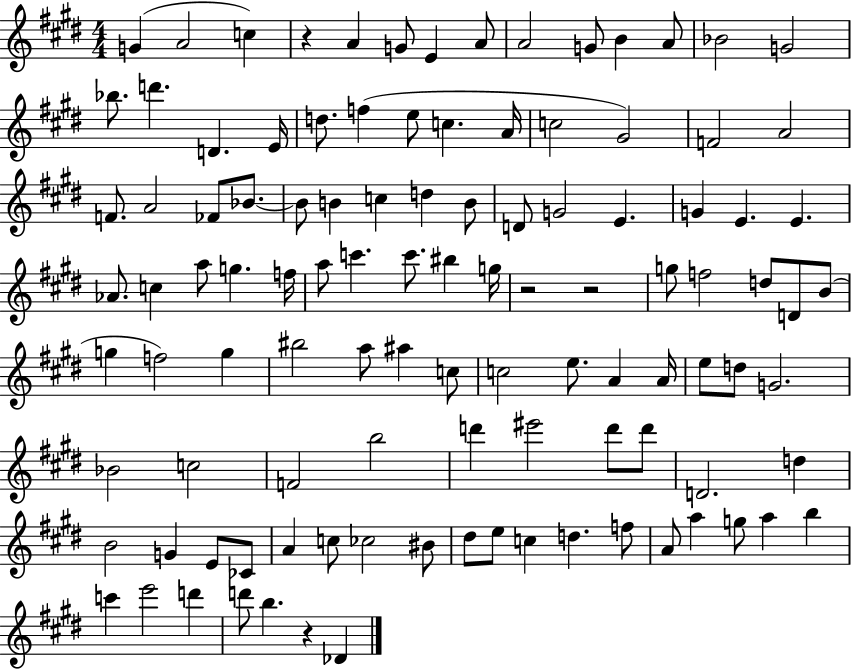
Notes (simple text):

G4/q A4/h C5/q R/q A4/q G4/e E4/q A4/e A4/h G4/e B4/q A4/e Bb4/h G4/h Bb5/e. D6/q. D4/q. E4/s D5/e. F5/q E5/e C5/q. A4/s C5/h G#4/h F4/h A4/h F4/e. A4/h Fb4/e Bb4/e. Bb4/e B4/q C5/q D5/q B4/e D4/e G4/h E4/q. G4/q E4/q. E4/q. Ab4/e. C5/q A5/e G5/q. F5/s A5/e C6/q. C6/e. B#5/q G5/s R/h R/h G5/e F5/h D5/e D4/e B4/e G5/q F5/h G5/q B#5/h A5/e A#5/q C5/e C5/h E5/e. A4/q A4/s E5/e D5/e G4/h. Bb4/h C5/h F4/h B5/h D6/q E#6/h D6/e D6/e D4/h. D5/q B4/h G4/q E4/e Cb4/e A4/q C5/e Cb5/h B#4/e D#5/e E5/e C5/q D5/q. F5/e A4/e A5/q G5/e A5/q B5/q C6/q E6/h D6/q D6/e B5/q. R/q Db4/q